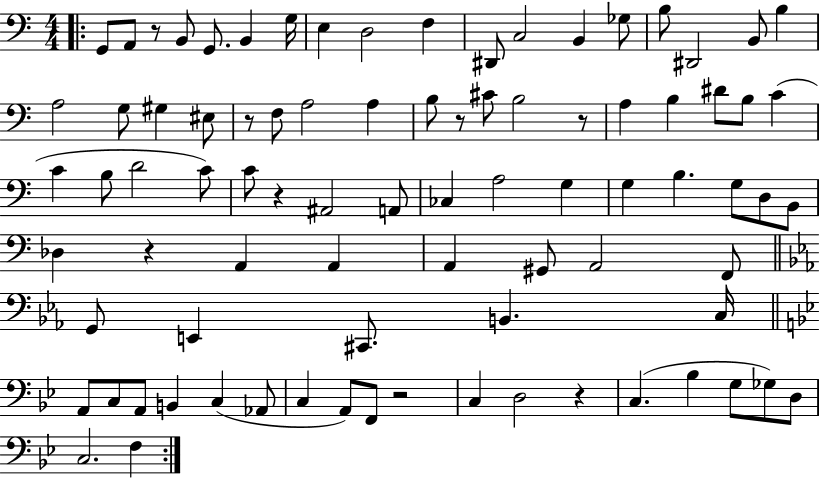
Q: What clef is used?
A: bass